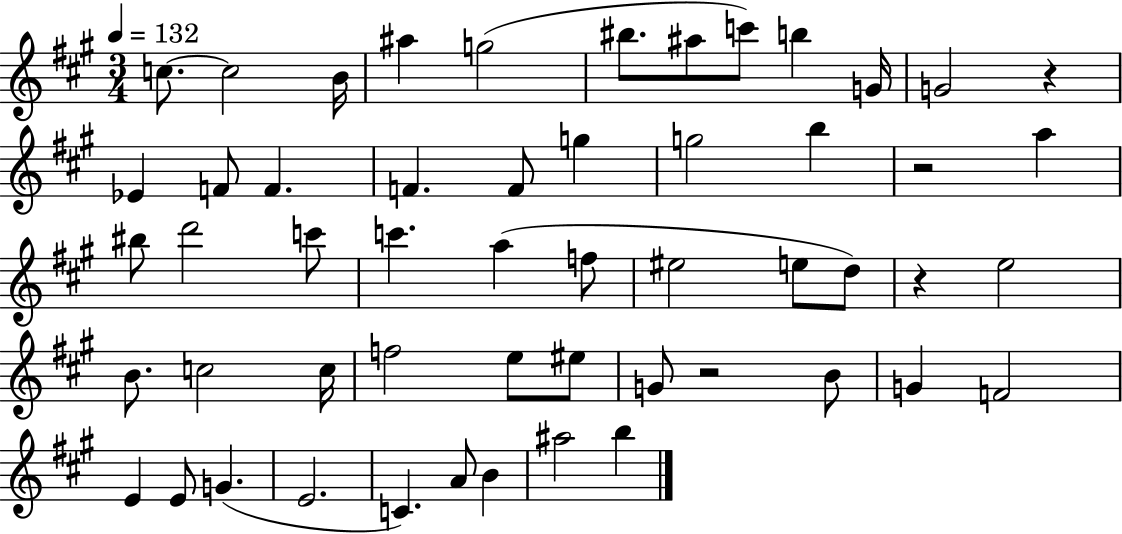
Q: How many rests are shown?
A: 4